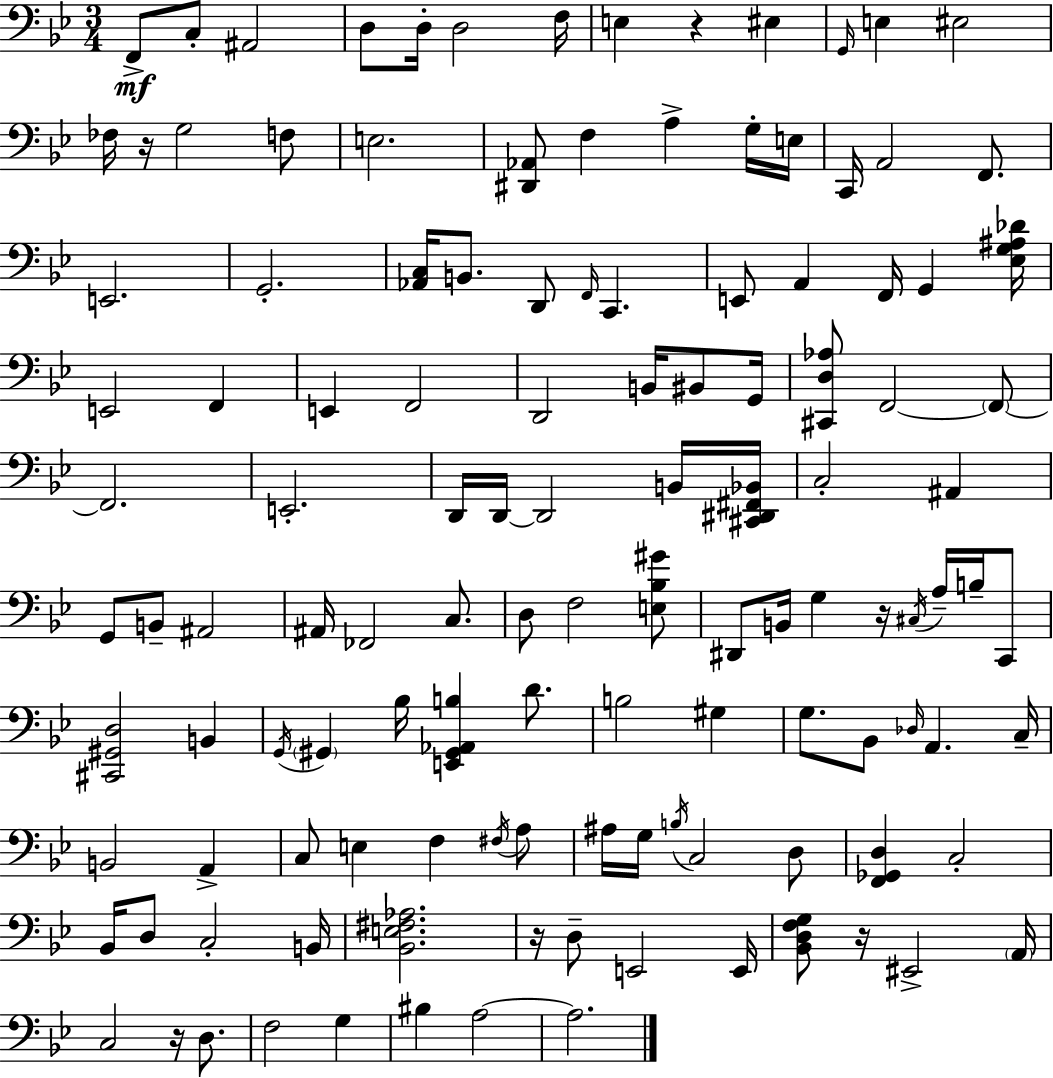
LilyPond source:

{
  \clef bass
  \numericTimeSignature
  \time 3/4
  \key bes \major
  f,8->\mf c8-. ais,2 | d8 d16-. d2 f16 | e4 r4 eis4 | \grace { g,16 } e4 eis2 | \break fes16 r16 g2 f8 | e2. | <dis, aes,>8 f4 a4-> g16-. e16 | c,16 a,2 f,8. | \break e,2. | g,2.-. | <aes, c>16 b,8. d,8 \grace { f,16 } c,4. | e,8 a,4 f,16 g,4 <ees g ais des'>16 | \break e,2 f,4 | e,4 f,2 | d,2 b,16 bis,8 g,16 | <cis, d aes>8 f,2~ \parenthesize f,8~ | \break f,2. | e,2.-. | d,16 d,16~ d,2 b,16 <cis, dis, fis, bes,>16 | c2-. ais,4 | \break g,8 b,8-- ais,2 | ais,16 fes,2 c8. | d8 f2 <e bes gis'>8 | dis,8 b,16 g4 r16 \acciaccatura { cis16 } a16-- b16-- c,8 | \break <cis, gis, d>2 b,4 | \acciaccatura { g,16 } \parenthesize gis,4 bes16 <e, gis, aes, b>4 d'8. | b2 gis4 | g8. bes,8 \grace { des16 } a,4. c16-- | \break b,2 a,4-> | c8 e4 f4 \acciaccatura { fis16 } a8 | ais16 g16 \acciaccatura { b16 } c2 d8 | <f, ges, d>4 c2-. | \break bes,16 d8 c2-. b,16 | <bes, e fis aes>2. | r16 d8-- e,2 e,16 | <bes, d f g>8 r16 eis,2-> \parenthesize a,16 | \break c2 r16 d8. | f2 g4 | bis4 a2~ | a2. | \break \bar "|."
}